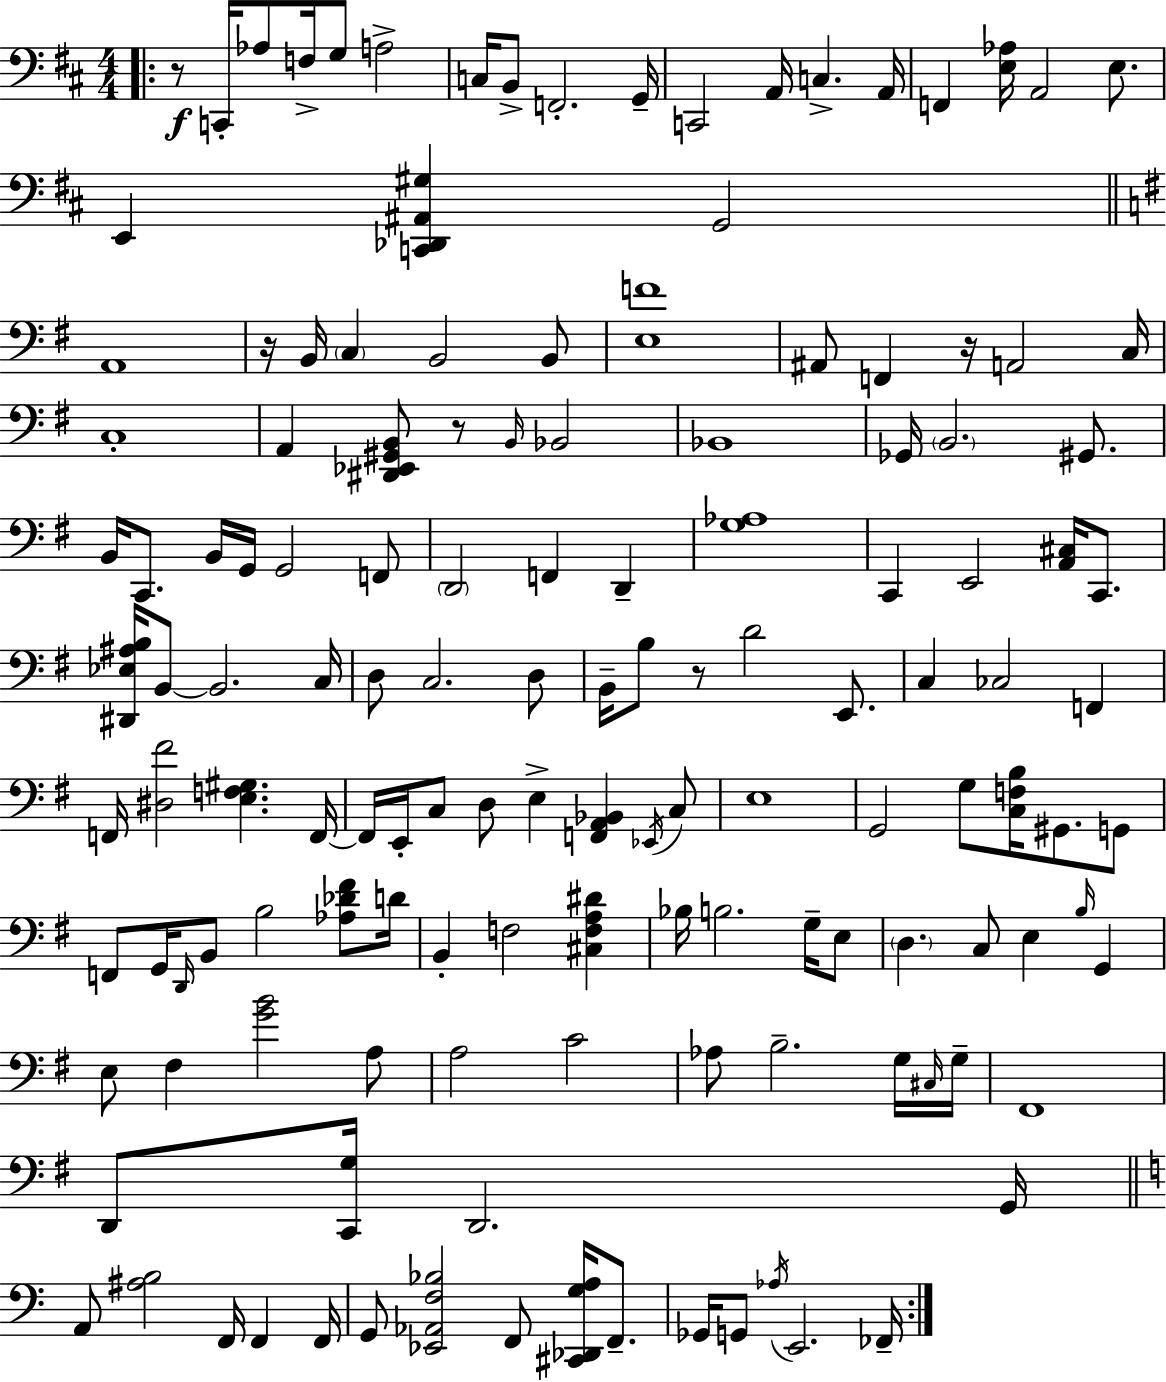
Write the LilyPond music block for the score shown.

{
  \clef bass
  \numericTimeSignature
  \time 4/4
  \key d \major
  \repeat volta 2 { \bar ".|:" r8\f c,16-. aes8 f16-> g8 a2-> | c16 b,8-> f,2.-. g,16-- | c,2 a,16 c4.-> a,16 | f,4 <e aes>16 a,2 e8. | \break e,4 <c, des, ais, gis>4 g,2 | \bar "||" \break \key g \major a,1 | r16 b,16 \parenthesize c4 b,2 b,8 | <e f'>1 | ais,8 f,4 r16 a,2 c16 | \break c1-. | a,4 <dis, ees, gis, b,>8 r8 \grace { b,16 } bes,2 | bes,1 | ges,16 \parenthesize b,2. gis,8. | \break b,16 c,8. b,16 g,16 g,2 f,8 | \parenthesize d,2 f,4 d,4-- | <g aes>1 | c,4 e,2 <a, cis>16 c,8. | \break <dis, ees ais b>16 b,8~ b,2. c16 | d8 c2. d8 | b,16-- b8 r8 d'2 e,8. | c4 ces2 f,4 | \break f,16 <dis fis'>2 <e f gis>4. f,16~ | f,16 e,16-. c8 d8 e4-> <f, a, bes,>4 \acciaccatura { ees,16 } c8 | e1 | g,2 g8 <c f b>16 gis,8. g,8 | \break f,8 g,16 \grace { d,16 } b,8 b2 <aes des' fis'>8 d'16 | b,4-. f2 <cis f a dis'>4 | bes16 b2. g16-- e8 | \parenthesize d4. c8 e4 \grace { b16 } g,4 | \break e8 fis4 <g' b'>2 a8 | a2 c'2 | aes8 b2.-- g16 \grace { cis16 } g16-- | fis,1 | \break d,8 <c, g>16 d,2. g,16 | \bar "||" \break \key c \major a,8 <ais b>2 f,16 f,4 f,16 | g,8 <ees, aes, f bes>2 f,8 <cis, des, g a>16 f,8.-- | ges,16 g,8 \acciaccatura { aes16 } e,2. fes,16-- | }
}